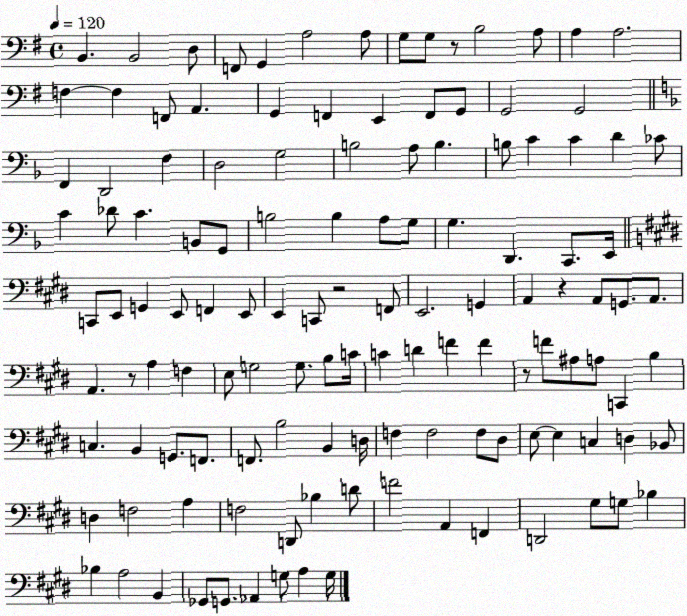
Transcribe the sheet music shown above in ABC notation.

X:1
T:
M:C
L:1/8
Q:1/4=120
K:G clef=bass
B,,3 B,,4 D, | =F,, G,,2 A,4 A, | G, G, z B,4 A, | A,2 A,6 |
=F,2- =F,2 =F,, A,,3 | G,,2 =F,,2 E,,2 =F,, G,, | G,,4 G,,4 ||
K:Dm clef=bass
F,,2 D,,4 F,2 | D,4 G,4 | =B,4 A, =B,3 | =B, C2 C2 D2 _C |
C2 _D C3 =B,, G,, | =B,4 =B,2 A, G, | G,3 D,,3 C,,3/2 E,,/2 ||
K:E clef=bass
=C,, E,, =G,,2 E,, =F,,2 E,, | E,,2 =C,, z4 =F,, | E,,6 =G,,2 | A,,2 z2 A,, =G,,3/2 A,,3/2 |
A,,3 z A,2 =F,2 | E, =G,4 =G,3/2 B, =C/2 | =C2 =D2 =F2 =F2 | z =F ^A, =A, =C,,2 B,2 |
=C,3 B,,2 =G,,3/2 =F,,3/2 | =F,,3/2 B,4 B,,2 =D,/2 | =F,2 =F,4 =F, D, | E,- E,2 =C,2 =D,2 _B,, |
=D,2 =F,4 A,2 | =F,4 =D,, _B,2 =D | =F4 A,,2 =F,,2 | =D,,4 G, =G, _B,2 |
_B,2 A,4 =B,,2 | _G,, =G,,3/2 _A,,2 =G, =A,2 =G,/2 |]